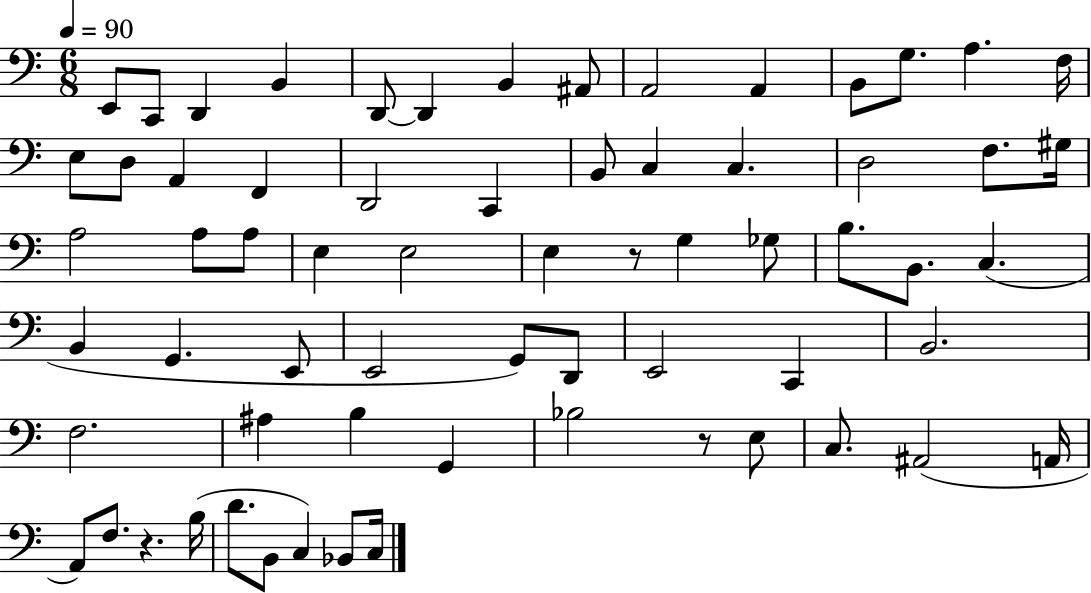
X:1
T:
M:6/8
L:1/8
Q:1/4=90
K:C clef=bass
E,, C,, D,,2 B,,2 | D,,- D,,2 B,,2 ^A,, | A,,4 A,,2 | B,, G,3/2 A,3 F,/2 |
E, D, A,,2 F,,2 | D,,4 C,,2 | B,, C,2 C,3 | D,4 F,3/2 ^G,/2 |
A,4 A, A, | E,2 E,4 | E,2 z G,2 _G, | B,3/2 B,,3/2 (C,3 |
B,,2 G,,3 E,, | E,,4 G,,) D,, | E,,4 C,,2 | B,,6 |
F,6 | ^A,2 B,2 G,,2 | _B,4 z E, | C,3/2 (^A,,4 =A,,/2 |
A,,) F,3/2 z3 (B,/2 | D3/2 B,, C,2) _B,, C,/2 |]